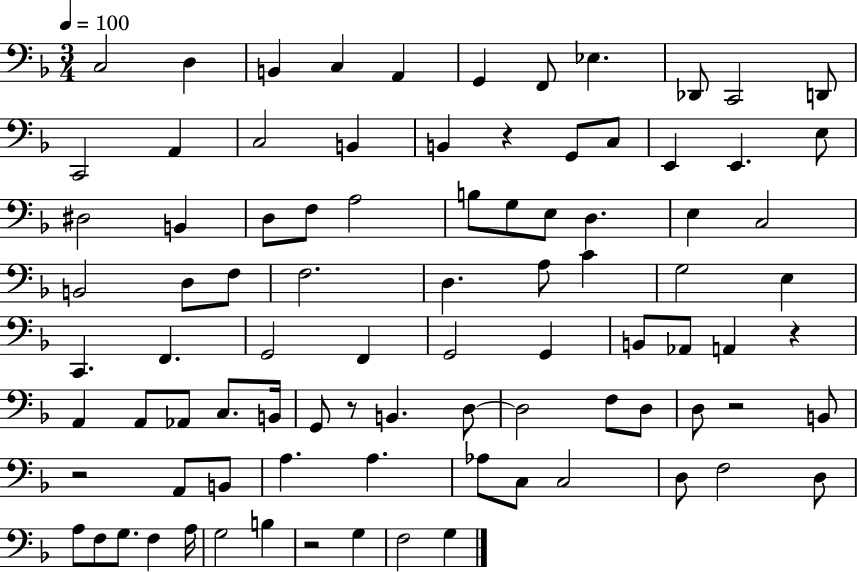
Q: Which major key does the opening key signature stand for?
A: F major